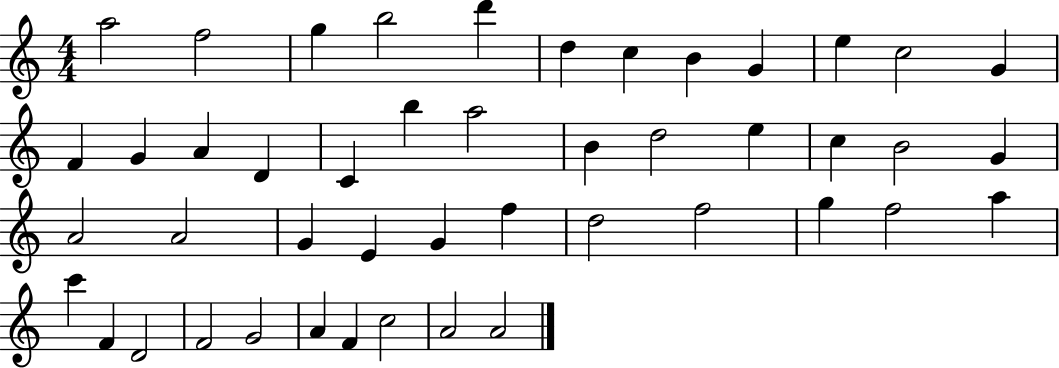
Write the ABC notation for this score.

X:1
T:
M:4/4
L:1/8
K:C
a4 f4 | g2 b4 d'2 | d2 c2 B2 G2 | e2 c4 G2 |
F2 G2 A2 D2 | C2 b2 a4 | B2 d4 e2 | c2 B4 G2 |
A4 A4 | G2 E2 G2 f2 | d4 f4 | g2 f4 a2 |
c'2 F2 D4 | F4 G4 | A2 F2 c4 | A4 A4 |]